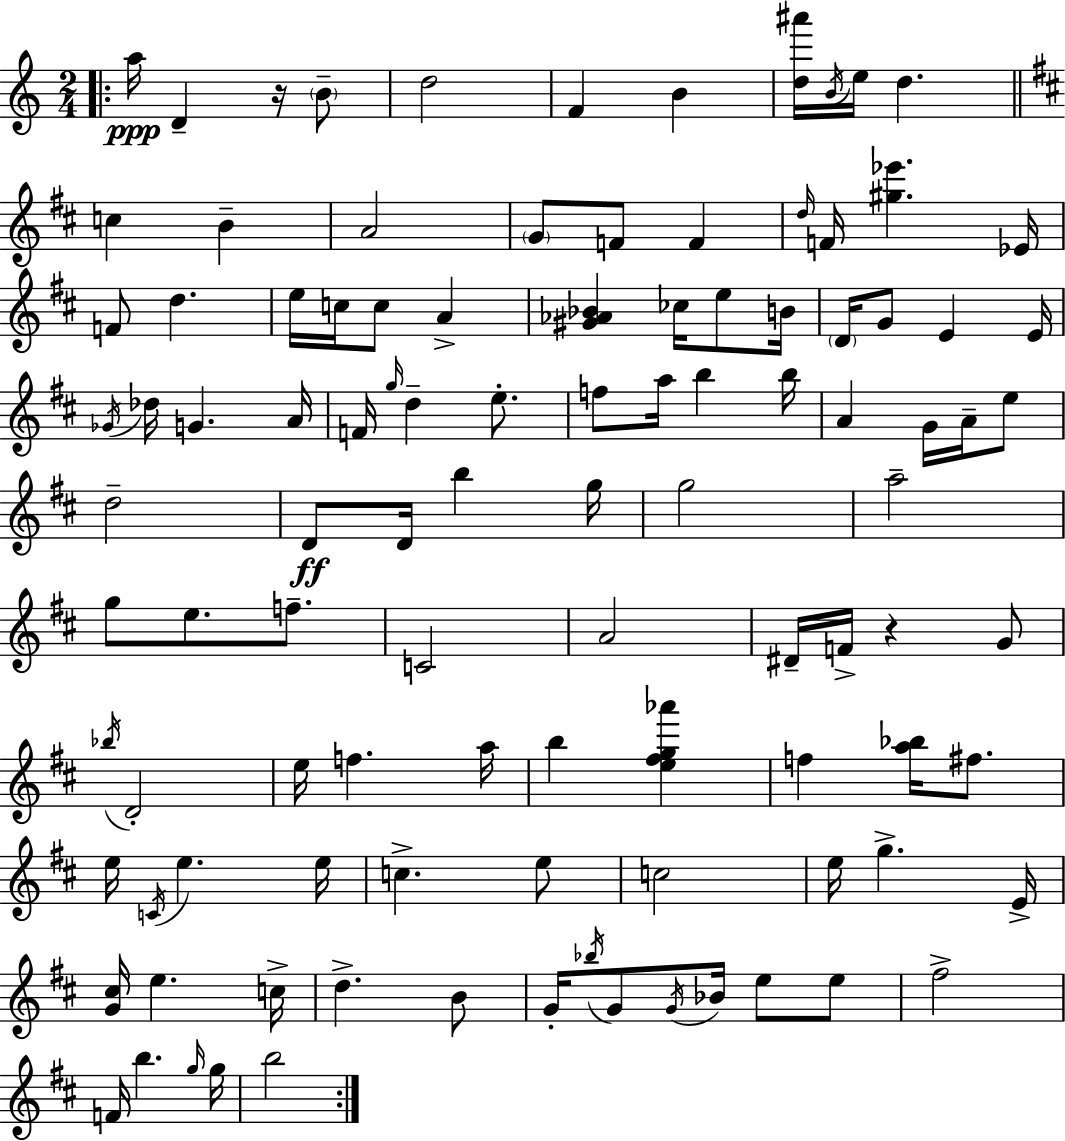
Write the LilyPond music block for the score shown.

{
  \clef treble
  \numericTimeSignature
  \time 2/4
  \key a \minor
  \repeat volta 2 { \bar ".|:" a''16\ppp d'4-- r16 \parenthesize b'8-- | d''2 | f'4 b'4 | <d'' ais'''>16 \acciaccatura { b'16 } e''16 d''4. | \break \bar "||" \break \key d \major c''4 b'4-- | a'2 | \parenthesize g'8 f'8 f'4 | \grace { d''16 } f'16 <gis'' ees'''>4. ees'16 | \break f'8 d''4. | e''16 c''16 c''8 a'4-> | <gis' aes' bes'>4 ces''16 e''8 b'16 | \parenthesize d'16 g'8 e'4 e'16 | \break \acciaccatura { ges'16 } des''16 g'4. a'16 | f'16 \grace { g''16 } d''4-- e''8.-. | f''8 a''16 b''4 b''16 | a'4 g'16 a'16-- e''8 | \break d''2-- | d'8\ff d'16 b''4 g''16 | g''2 | a''2-- | \break g''8 e''8. f''8.-- | c'2 | a'2 | dis'16-- f'16-> r4 g'8 | \break \acciaccatura { bes''16 } d'2-. | e''16 f''4. a''16 | b''4 <e'' fis'' g'' aes'''>4 | f''4 <a'' bes''>16 fis''8. | \break e''16 \acciaccatura { c'16 } e''4. e''16 | c''4.-> e''8 | c''2 | e''16 g''4.-> e'16-> | \break <g' cis''>16 e''4. c''16-> | d''4.-> b'8 | g'16-. \acciaccatura { bes''16 } g'8 \acciaccatura { g'16 } bes'16 e''8 e''8 | fis''2-> | \break f'16 b''4. \grace { g''16 } g''16 | b''2 | }
}